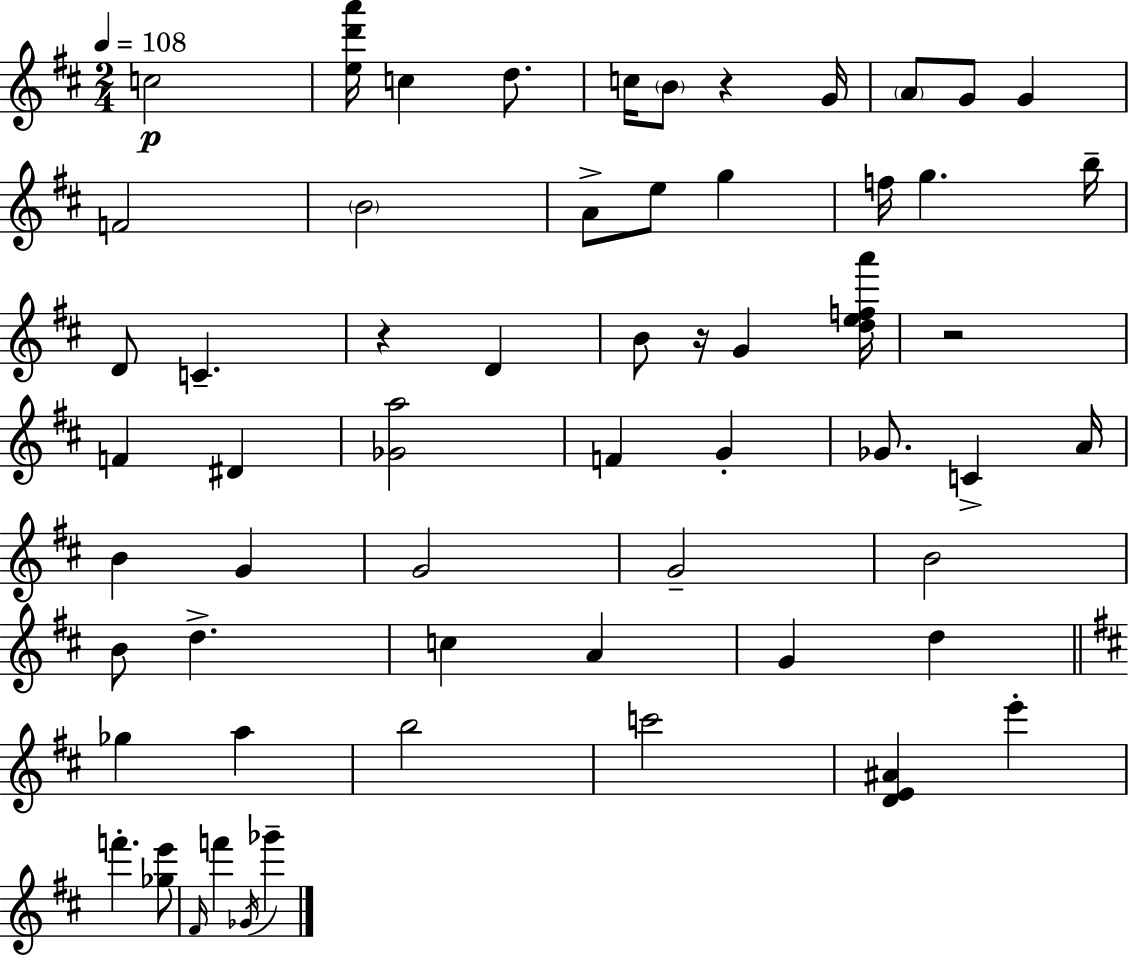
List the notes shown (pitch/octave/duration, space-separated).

C5/h [E5,D6,A6]/s C5/q D5/e. C5/s B4/e R/q G4/s A4/e G4/e G4/q F4/h B4/h A4/e E5/e G5/q F5/s G5/q. B5/s D4/e C4/q. R/q D4/q B4/e R/s G4/q [D5,E5,F5,A6]/s R/h F4/q D#4/q [Gb4,A5]/h F4/q G4/q Gb4/e. C4/q A4/s B4/q G4/q G4/h G4/h B4/h B4/e D5/q. C5/q A4/q G4/q D5/q Gb5/q A5/q B5/h C6/h [D4,E4,A#4]/q E6/q F6/q. [Gb5,E6]/e {F#4/s} F6/q {Gb4/s} Gb6/q